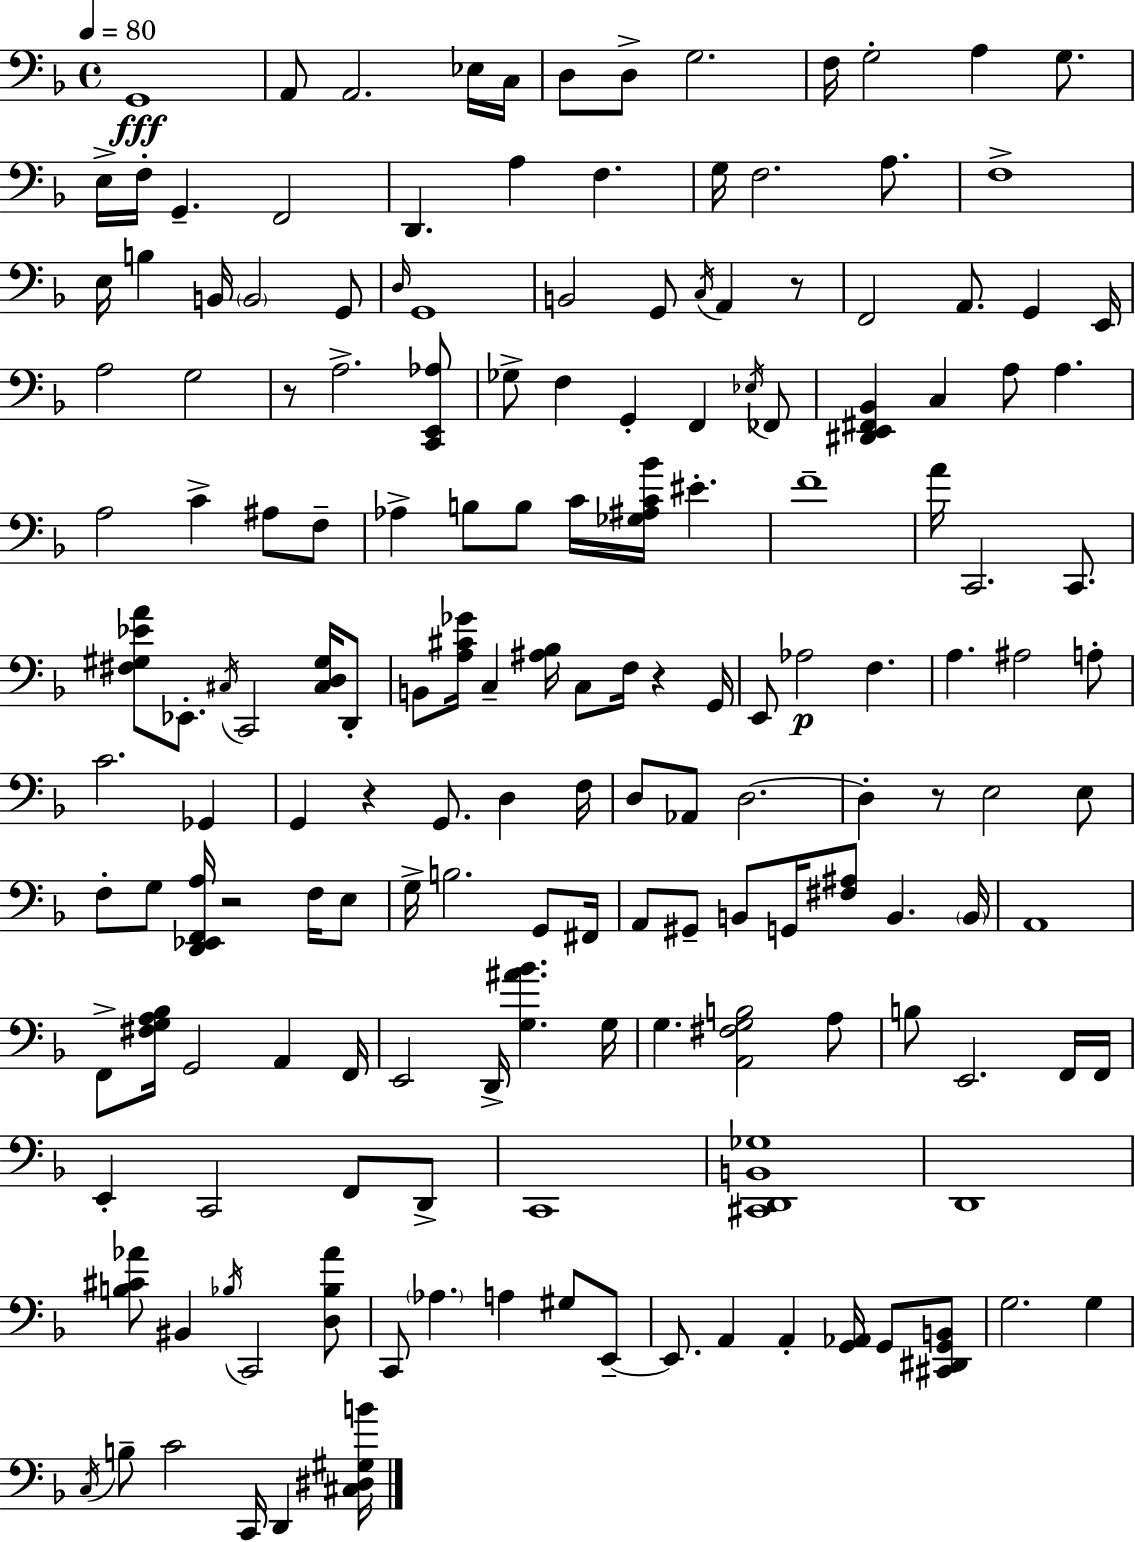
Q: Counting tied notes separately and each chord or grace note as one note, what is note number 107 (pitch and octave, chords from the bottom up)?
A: A2